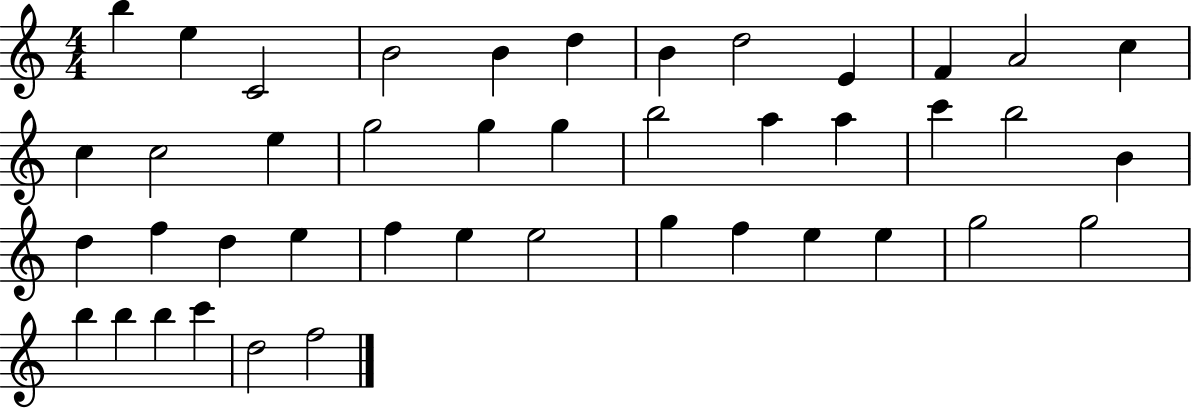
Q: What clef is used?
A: treble